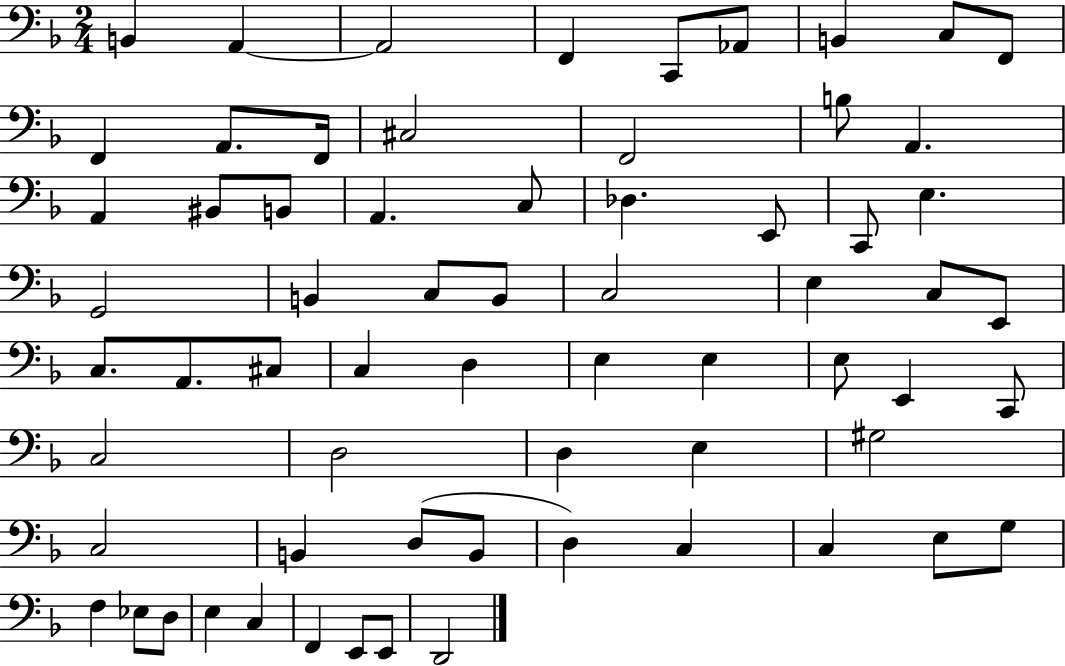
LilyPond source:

{
  \clef bass
  \numericTimeSignature
  \time 2/4
  \key f \major
  b,4 a,4~ | a,2 | f,4 c,8 aes,8 | b,4 c8 f,8 | \break f,4 a,8. f,16 | cis2 | f,2 | b8 a,4. | \break a,4 bis,8 b,8 | a,4. c8 | des4. e,8 | c,8 e4. | \break g,2 | b,4 c8 b,8 | c2 | e4 c8 e,8 | \break c8. a,8. cis8 | c4 d4 | e4 e4 | e8 e,4 c,8 | \break c2 | d2 | d4 e4 | gis2 | \break c2 | b,4 d8( b,8 | d4) c4 | c4 e8 g8 | \break f4 ees8 d8 | e4 c4 | f,4 e,8 e,8 | d,2 | \break \bar "|."
}